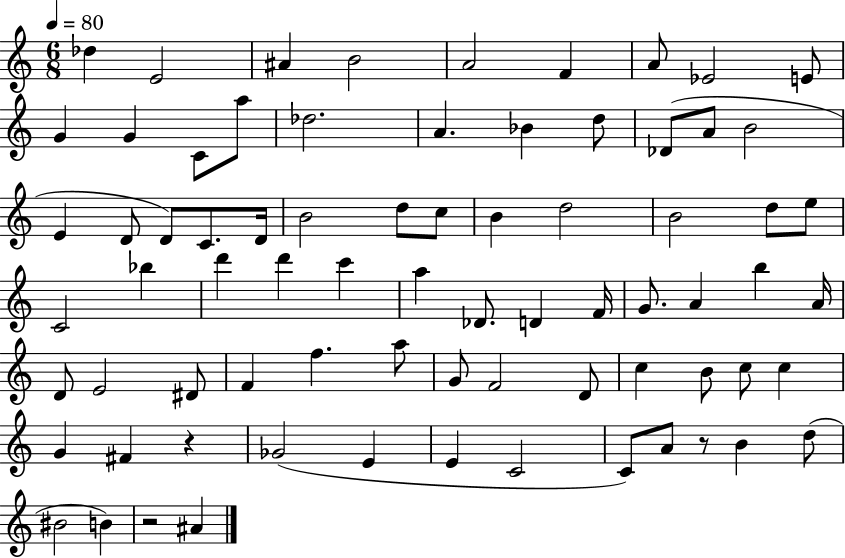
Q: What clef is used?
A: treble